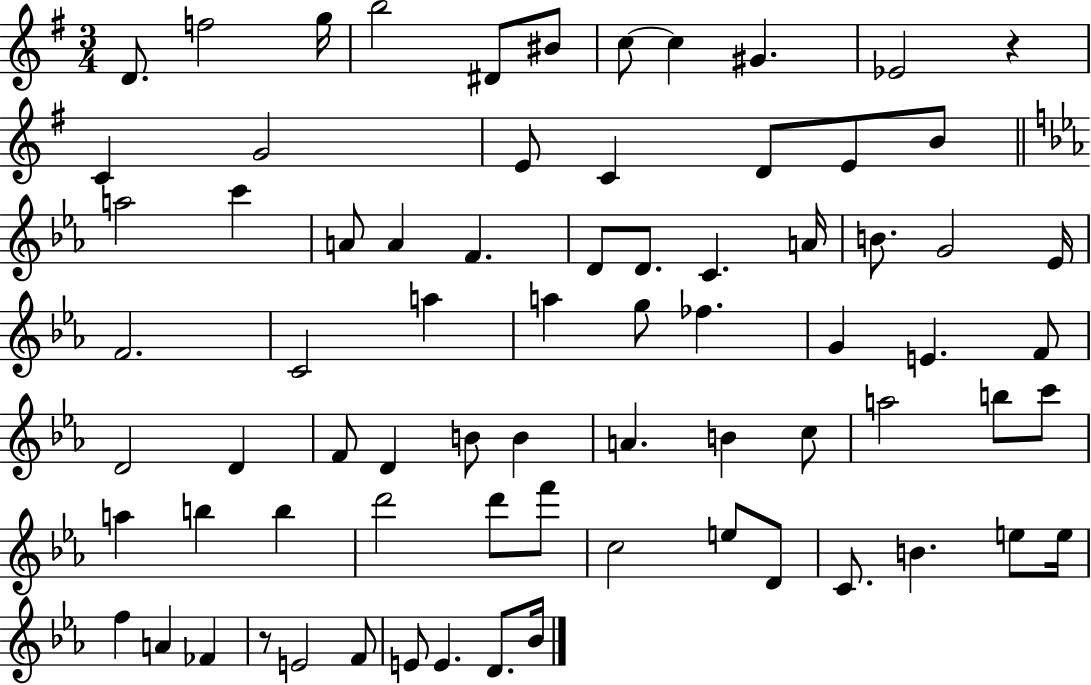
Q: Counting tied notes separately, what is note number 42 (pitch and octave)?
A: D4